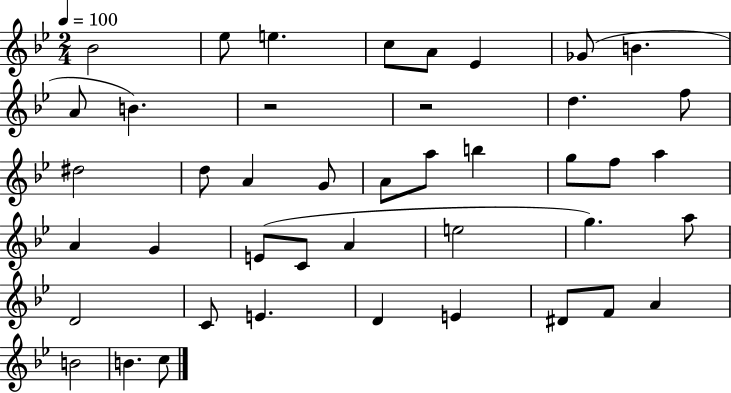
Bb4/h Eb5/e E5/q. C5/e A4/e Eb4/q Gb4/e B4/q. A4/e B4/q. R/h R/h D5/q. F5/e D#5/h D5/e A4/q G4/e A4/e A5/e B5/q G5/e F5/e A5/q A4/q G4/q E4/e C4/e A4/q E5/h G5/q. A5/e D4/h C4/e E4/q. D4/q E4/q D#4/e F4/e A4/q B4/h B4/q. C5/e